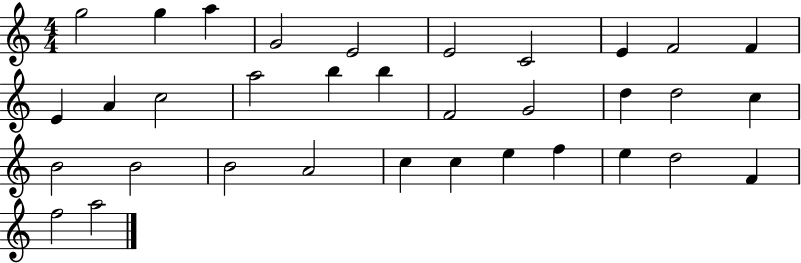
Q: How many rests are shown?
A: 0